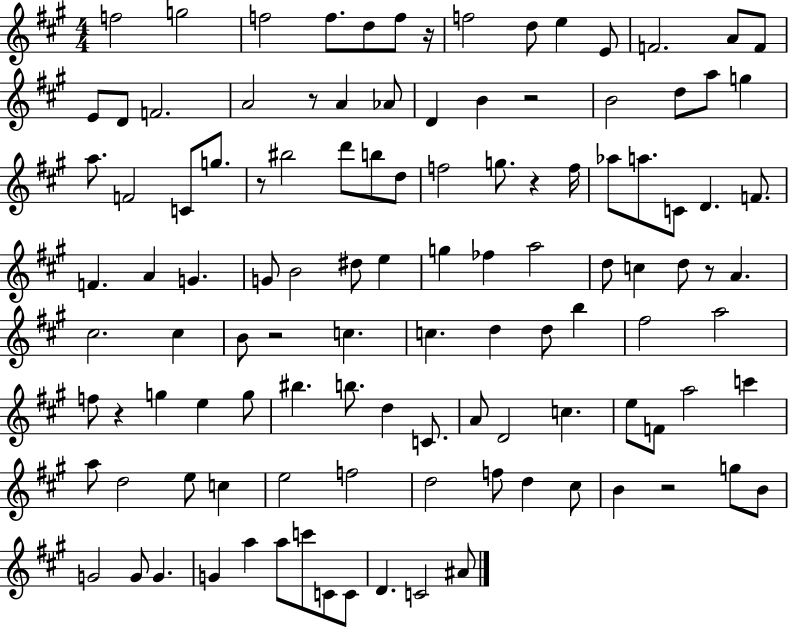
X:1
T:
M:4/4
L:1/8
K:A
=f4 =g4 | =f4 =f3/2 d =f z/2 | =f4 d e2 E | =F6 A =F |
E D =F6 | A4 z A2 _A | D2 B2 z4 | B4 d a =g2 |
a3/2 =F4 =C =g3/2 | z ^b4 d' =b d | =f4 =g3/2 z2 =f/2 | _a =a3/2 =C D3 =F3/2 |
=F3 A2 =G3 | =G B4 ^d e2 | =g2 _f2 a4 | d =c2 d z A3 |
c6 c2 | B z4 =c3 | =c3 d2 d b2 | f4 a4 |
=f z2 =g2 e2 =g | ^b3 =b3/2 d2 =C3/2 | A D4 =c3 | e =F a4 =c'2 |
a d4 e =c2 | e4 =f4 | d4 =f d2 c | B2 z4 =g B |
=G4 =G =G3 | =G2 a2 a =c' =C =C | D3 =C4 ^A |]